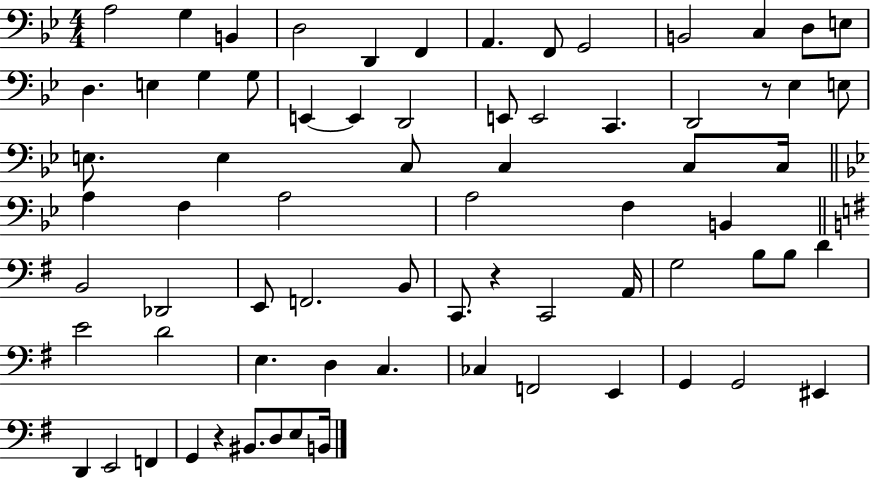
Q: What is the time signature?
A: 4/4